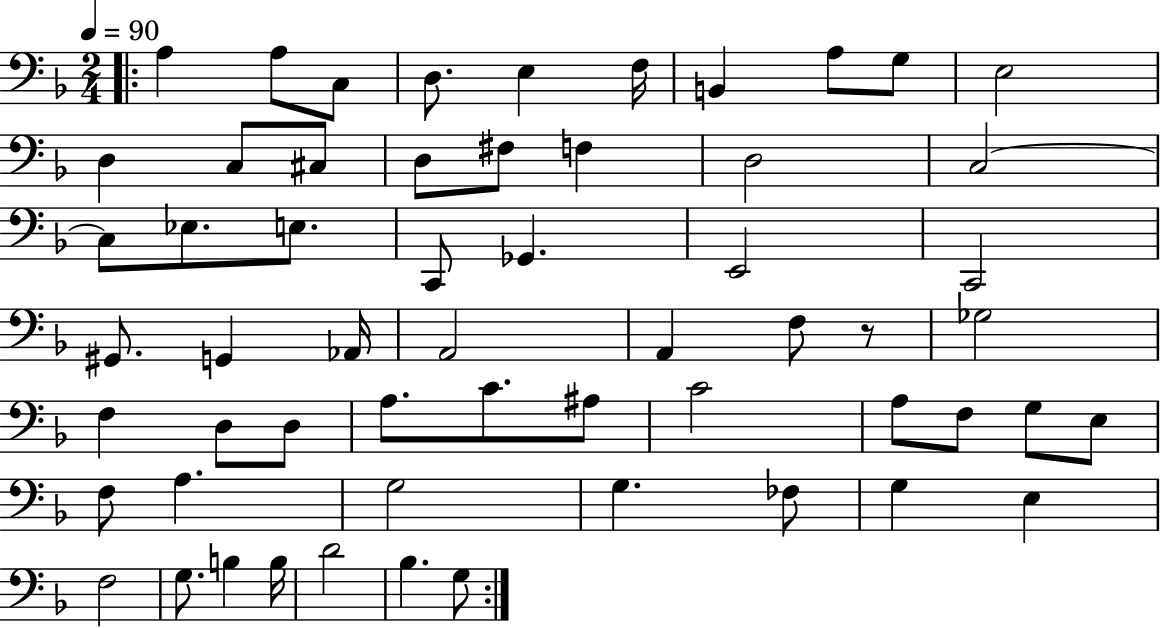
X:1
T:
M:2/4
L:1/8
Q:1/4=90
K:F clef=bass
|: A,2 A, C, | D,3/2 E,2 F,/2 | =B,,2 A, G, | E,4 |
D,2 C, ^C, | D, ^F, =F,2 | D,4 | C,4- |
C, _E,3/2 =E,3/2 | C,, _G,,3 | E,,4 | C,,4 |
^G,,3/2 =G,,2 _A,,/2 | A,,4 | A,,2 F, z | _G,4 |
F,2 D, D, | A,3/2 C3/2 ^A, | C4 | A, F, G, E, |
F, A,3 | G,4 | G,3 _F, | G,2 E,2 |
F,4 | G,3/2 =B,2 =B,/2 | D4 | B,3 G, :|